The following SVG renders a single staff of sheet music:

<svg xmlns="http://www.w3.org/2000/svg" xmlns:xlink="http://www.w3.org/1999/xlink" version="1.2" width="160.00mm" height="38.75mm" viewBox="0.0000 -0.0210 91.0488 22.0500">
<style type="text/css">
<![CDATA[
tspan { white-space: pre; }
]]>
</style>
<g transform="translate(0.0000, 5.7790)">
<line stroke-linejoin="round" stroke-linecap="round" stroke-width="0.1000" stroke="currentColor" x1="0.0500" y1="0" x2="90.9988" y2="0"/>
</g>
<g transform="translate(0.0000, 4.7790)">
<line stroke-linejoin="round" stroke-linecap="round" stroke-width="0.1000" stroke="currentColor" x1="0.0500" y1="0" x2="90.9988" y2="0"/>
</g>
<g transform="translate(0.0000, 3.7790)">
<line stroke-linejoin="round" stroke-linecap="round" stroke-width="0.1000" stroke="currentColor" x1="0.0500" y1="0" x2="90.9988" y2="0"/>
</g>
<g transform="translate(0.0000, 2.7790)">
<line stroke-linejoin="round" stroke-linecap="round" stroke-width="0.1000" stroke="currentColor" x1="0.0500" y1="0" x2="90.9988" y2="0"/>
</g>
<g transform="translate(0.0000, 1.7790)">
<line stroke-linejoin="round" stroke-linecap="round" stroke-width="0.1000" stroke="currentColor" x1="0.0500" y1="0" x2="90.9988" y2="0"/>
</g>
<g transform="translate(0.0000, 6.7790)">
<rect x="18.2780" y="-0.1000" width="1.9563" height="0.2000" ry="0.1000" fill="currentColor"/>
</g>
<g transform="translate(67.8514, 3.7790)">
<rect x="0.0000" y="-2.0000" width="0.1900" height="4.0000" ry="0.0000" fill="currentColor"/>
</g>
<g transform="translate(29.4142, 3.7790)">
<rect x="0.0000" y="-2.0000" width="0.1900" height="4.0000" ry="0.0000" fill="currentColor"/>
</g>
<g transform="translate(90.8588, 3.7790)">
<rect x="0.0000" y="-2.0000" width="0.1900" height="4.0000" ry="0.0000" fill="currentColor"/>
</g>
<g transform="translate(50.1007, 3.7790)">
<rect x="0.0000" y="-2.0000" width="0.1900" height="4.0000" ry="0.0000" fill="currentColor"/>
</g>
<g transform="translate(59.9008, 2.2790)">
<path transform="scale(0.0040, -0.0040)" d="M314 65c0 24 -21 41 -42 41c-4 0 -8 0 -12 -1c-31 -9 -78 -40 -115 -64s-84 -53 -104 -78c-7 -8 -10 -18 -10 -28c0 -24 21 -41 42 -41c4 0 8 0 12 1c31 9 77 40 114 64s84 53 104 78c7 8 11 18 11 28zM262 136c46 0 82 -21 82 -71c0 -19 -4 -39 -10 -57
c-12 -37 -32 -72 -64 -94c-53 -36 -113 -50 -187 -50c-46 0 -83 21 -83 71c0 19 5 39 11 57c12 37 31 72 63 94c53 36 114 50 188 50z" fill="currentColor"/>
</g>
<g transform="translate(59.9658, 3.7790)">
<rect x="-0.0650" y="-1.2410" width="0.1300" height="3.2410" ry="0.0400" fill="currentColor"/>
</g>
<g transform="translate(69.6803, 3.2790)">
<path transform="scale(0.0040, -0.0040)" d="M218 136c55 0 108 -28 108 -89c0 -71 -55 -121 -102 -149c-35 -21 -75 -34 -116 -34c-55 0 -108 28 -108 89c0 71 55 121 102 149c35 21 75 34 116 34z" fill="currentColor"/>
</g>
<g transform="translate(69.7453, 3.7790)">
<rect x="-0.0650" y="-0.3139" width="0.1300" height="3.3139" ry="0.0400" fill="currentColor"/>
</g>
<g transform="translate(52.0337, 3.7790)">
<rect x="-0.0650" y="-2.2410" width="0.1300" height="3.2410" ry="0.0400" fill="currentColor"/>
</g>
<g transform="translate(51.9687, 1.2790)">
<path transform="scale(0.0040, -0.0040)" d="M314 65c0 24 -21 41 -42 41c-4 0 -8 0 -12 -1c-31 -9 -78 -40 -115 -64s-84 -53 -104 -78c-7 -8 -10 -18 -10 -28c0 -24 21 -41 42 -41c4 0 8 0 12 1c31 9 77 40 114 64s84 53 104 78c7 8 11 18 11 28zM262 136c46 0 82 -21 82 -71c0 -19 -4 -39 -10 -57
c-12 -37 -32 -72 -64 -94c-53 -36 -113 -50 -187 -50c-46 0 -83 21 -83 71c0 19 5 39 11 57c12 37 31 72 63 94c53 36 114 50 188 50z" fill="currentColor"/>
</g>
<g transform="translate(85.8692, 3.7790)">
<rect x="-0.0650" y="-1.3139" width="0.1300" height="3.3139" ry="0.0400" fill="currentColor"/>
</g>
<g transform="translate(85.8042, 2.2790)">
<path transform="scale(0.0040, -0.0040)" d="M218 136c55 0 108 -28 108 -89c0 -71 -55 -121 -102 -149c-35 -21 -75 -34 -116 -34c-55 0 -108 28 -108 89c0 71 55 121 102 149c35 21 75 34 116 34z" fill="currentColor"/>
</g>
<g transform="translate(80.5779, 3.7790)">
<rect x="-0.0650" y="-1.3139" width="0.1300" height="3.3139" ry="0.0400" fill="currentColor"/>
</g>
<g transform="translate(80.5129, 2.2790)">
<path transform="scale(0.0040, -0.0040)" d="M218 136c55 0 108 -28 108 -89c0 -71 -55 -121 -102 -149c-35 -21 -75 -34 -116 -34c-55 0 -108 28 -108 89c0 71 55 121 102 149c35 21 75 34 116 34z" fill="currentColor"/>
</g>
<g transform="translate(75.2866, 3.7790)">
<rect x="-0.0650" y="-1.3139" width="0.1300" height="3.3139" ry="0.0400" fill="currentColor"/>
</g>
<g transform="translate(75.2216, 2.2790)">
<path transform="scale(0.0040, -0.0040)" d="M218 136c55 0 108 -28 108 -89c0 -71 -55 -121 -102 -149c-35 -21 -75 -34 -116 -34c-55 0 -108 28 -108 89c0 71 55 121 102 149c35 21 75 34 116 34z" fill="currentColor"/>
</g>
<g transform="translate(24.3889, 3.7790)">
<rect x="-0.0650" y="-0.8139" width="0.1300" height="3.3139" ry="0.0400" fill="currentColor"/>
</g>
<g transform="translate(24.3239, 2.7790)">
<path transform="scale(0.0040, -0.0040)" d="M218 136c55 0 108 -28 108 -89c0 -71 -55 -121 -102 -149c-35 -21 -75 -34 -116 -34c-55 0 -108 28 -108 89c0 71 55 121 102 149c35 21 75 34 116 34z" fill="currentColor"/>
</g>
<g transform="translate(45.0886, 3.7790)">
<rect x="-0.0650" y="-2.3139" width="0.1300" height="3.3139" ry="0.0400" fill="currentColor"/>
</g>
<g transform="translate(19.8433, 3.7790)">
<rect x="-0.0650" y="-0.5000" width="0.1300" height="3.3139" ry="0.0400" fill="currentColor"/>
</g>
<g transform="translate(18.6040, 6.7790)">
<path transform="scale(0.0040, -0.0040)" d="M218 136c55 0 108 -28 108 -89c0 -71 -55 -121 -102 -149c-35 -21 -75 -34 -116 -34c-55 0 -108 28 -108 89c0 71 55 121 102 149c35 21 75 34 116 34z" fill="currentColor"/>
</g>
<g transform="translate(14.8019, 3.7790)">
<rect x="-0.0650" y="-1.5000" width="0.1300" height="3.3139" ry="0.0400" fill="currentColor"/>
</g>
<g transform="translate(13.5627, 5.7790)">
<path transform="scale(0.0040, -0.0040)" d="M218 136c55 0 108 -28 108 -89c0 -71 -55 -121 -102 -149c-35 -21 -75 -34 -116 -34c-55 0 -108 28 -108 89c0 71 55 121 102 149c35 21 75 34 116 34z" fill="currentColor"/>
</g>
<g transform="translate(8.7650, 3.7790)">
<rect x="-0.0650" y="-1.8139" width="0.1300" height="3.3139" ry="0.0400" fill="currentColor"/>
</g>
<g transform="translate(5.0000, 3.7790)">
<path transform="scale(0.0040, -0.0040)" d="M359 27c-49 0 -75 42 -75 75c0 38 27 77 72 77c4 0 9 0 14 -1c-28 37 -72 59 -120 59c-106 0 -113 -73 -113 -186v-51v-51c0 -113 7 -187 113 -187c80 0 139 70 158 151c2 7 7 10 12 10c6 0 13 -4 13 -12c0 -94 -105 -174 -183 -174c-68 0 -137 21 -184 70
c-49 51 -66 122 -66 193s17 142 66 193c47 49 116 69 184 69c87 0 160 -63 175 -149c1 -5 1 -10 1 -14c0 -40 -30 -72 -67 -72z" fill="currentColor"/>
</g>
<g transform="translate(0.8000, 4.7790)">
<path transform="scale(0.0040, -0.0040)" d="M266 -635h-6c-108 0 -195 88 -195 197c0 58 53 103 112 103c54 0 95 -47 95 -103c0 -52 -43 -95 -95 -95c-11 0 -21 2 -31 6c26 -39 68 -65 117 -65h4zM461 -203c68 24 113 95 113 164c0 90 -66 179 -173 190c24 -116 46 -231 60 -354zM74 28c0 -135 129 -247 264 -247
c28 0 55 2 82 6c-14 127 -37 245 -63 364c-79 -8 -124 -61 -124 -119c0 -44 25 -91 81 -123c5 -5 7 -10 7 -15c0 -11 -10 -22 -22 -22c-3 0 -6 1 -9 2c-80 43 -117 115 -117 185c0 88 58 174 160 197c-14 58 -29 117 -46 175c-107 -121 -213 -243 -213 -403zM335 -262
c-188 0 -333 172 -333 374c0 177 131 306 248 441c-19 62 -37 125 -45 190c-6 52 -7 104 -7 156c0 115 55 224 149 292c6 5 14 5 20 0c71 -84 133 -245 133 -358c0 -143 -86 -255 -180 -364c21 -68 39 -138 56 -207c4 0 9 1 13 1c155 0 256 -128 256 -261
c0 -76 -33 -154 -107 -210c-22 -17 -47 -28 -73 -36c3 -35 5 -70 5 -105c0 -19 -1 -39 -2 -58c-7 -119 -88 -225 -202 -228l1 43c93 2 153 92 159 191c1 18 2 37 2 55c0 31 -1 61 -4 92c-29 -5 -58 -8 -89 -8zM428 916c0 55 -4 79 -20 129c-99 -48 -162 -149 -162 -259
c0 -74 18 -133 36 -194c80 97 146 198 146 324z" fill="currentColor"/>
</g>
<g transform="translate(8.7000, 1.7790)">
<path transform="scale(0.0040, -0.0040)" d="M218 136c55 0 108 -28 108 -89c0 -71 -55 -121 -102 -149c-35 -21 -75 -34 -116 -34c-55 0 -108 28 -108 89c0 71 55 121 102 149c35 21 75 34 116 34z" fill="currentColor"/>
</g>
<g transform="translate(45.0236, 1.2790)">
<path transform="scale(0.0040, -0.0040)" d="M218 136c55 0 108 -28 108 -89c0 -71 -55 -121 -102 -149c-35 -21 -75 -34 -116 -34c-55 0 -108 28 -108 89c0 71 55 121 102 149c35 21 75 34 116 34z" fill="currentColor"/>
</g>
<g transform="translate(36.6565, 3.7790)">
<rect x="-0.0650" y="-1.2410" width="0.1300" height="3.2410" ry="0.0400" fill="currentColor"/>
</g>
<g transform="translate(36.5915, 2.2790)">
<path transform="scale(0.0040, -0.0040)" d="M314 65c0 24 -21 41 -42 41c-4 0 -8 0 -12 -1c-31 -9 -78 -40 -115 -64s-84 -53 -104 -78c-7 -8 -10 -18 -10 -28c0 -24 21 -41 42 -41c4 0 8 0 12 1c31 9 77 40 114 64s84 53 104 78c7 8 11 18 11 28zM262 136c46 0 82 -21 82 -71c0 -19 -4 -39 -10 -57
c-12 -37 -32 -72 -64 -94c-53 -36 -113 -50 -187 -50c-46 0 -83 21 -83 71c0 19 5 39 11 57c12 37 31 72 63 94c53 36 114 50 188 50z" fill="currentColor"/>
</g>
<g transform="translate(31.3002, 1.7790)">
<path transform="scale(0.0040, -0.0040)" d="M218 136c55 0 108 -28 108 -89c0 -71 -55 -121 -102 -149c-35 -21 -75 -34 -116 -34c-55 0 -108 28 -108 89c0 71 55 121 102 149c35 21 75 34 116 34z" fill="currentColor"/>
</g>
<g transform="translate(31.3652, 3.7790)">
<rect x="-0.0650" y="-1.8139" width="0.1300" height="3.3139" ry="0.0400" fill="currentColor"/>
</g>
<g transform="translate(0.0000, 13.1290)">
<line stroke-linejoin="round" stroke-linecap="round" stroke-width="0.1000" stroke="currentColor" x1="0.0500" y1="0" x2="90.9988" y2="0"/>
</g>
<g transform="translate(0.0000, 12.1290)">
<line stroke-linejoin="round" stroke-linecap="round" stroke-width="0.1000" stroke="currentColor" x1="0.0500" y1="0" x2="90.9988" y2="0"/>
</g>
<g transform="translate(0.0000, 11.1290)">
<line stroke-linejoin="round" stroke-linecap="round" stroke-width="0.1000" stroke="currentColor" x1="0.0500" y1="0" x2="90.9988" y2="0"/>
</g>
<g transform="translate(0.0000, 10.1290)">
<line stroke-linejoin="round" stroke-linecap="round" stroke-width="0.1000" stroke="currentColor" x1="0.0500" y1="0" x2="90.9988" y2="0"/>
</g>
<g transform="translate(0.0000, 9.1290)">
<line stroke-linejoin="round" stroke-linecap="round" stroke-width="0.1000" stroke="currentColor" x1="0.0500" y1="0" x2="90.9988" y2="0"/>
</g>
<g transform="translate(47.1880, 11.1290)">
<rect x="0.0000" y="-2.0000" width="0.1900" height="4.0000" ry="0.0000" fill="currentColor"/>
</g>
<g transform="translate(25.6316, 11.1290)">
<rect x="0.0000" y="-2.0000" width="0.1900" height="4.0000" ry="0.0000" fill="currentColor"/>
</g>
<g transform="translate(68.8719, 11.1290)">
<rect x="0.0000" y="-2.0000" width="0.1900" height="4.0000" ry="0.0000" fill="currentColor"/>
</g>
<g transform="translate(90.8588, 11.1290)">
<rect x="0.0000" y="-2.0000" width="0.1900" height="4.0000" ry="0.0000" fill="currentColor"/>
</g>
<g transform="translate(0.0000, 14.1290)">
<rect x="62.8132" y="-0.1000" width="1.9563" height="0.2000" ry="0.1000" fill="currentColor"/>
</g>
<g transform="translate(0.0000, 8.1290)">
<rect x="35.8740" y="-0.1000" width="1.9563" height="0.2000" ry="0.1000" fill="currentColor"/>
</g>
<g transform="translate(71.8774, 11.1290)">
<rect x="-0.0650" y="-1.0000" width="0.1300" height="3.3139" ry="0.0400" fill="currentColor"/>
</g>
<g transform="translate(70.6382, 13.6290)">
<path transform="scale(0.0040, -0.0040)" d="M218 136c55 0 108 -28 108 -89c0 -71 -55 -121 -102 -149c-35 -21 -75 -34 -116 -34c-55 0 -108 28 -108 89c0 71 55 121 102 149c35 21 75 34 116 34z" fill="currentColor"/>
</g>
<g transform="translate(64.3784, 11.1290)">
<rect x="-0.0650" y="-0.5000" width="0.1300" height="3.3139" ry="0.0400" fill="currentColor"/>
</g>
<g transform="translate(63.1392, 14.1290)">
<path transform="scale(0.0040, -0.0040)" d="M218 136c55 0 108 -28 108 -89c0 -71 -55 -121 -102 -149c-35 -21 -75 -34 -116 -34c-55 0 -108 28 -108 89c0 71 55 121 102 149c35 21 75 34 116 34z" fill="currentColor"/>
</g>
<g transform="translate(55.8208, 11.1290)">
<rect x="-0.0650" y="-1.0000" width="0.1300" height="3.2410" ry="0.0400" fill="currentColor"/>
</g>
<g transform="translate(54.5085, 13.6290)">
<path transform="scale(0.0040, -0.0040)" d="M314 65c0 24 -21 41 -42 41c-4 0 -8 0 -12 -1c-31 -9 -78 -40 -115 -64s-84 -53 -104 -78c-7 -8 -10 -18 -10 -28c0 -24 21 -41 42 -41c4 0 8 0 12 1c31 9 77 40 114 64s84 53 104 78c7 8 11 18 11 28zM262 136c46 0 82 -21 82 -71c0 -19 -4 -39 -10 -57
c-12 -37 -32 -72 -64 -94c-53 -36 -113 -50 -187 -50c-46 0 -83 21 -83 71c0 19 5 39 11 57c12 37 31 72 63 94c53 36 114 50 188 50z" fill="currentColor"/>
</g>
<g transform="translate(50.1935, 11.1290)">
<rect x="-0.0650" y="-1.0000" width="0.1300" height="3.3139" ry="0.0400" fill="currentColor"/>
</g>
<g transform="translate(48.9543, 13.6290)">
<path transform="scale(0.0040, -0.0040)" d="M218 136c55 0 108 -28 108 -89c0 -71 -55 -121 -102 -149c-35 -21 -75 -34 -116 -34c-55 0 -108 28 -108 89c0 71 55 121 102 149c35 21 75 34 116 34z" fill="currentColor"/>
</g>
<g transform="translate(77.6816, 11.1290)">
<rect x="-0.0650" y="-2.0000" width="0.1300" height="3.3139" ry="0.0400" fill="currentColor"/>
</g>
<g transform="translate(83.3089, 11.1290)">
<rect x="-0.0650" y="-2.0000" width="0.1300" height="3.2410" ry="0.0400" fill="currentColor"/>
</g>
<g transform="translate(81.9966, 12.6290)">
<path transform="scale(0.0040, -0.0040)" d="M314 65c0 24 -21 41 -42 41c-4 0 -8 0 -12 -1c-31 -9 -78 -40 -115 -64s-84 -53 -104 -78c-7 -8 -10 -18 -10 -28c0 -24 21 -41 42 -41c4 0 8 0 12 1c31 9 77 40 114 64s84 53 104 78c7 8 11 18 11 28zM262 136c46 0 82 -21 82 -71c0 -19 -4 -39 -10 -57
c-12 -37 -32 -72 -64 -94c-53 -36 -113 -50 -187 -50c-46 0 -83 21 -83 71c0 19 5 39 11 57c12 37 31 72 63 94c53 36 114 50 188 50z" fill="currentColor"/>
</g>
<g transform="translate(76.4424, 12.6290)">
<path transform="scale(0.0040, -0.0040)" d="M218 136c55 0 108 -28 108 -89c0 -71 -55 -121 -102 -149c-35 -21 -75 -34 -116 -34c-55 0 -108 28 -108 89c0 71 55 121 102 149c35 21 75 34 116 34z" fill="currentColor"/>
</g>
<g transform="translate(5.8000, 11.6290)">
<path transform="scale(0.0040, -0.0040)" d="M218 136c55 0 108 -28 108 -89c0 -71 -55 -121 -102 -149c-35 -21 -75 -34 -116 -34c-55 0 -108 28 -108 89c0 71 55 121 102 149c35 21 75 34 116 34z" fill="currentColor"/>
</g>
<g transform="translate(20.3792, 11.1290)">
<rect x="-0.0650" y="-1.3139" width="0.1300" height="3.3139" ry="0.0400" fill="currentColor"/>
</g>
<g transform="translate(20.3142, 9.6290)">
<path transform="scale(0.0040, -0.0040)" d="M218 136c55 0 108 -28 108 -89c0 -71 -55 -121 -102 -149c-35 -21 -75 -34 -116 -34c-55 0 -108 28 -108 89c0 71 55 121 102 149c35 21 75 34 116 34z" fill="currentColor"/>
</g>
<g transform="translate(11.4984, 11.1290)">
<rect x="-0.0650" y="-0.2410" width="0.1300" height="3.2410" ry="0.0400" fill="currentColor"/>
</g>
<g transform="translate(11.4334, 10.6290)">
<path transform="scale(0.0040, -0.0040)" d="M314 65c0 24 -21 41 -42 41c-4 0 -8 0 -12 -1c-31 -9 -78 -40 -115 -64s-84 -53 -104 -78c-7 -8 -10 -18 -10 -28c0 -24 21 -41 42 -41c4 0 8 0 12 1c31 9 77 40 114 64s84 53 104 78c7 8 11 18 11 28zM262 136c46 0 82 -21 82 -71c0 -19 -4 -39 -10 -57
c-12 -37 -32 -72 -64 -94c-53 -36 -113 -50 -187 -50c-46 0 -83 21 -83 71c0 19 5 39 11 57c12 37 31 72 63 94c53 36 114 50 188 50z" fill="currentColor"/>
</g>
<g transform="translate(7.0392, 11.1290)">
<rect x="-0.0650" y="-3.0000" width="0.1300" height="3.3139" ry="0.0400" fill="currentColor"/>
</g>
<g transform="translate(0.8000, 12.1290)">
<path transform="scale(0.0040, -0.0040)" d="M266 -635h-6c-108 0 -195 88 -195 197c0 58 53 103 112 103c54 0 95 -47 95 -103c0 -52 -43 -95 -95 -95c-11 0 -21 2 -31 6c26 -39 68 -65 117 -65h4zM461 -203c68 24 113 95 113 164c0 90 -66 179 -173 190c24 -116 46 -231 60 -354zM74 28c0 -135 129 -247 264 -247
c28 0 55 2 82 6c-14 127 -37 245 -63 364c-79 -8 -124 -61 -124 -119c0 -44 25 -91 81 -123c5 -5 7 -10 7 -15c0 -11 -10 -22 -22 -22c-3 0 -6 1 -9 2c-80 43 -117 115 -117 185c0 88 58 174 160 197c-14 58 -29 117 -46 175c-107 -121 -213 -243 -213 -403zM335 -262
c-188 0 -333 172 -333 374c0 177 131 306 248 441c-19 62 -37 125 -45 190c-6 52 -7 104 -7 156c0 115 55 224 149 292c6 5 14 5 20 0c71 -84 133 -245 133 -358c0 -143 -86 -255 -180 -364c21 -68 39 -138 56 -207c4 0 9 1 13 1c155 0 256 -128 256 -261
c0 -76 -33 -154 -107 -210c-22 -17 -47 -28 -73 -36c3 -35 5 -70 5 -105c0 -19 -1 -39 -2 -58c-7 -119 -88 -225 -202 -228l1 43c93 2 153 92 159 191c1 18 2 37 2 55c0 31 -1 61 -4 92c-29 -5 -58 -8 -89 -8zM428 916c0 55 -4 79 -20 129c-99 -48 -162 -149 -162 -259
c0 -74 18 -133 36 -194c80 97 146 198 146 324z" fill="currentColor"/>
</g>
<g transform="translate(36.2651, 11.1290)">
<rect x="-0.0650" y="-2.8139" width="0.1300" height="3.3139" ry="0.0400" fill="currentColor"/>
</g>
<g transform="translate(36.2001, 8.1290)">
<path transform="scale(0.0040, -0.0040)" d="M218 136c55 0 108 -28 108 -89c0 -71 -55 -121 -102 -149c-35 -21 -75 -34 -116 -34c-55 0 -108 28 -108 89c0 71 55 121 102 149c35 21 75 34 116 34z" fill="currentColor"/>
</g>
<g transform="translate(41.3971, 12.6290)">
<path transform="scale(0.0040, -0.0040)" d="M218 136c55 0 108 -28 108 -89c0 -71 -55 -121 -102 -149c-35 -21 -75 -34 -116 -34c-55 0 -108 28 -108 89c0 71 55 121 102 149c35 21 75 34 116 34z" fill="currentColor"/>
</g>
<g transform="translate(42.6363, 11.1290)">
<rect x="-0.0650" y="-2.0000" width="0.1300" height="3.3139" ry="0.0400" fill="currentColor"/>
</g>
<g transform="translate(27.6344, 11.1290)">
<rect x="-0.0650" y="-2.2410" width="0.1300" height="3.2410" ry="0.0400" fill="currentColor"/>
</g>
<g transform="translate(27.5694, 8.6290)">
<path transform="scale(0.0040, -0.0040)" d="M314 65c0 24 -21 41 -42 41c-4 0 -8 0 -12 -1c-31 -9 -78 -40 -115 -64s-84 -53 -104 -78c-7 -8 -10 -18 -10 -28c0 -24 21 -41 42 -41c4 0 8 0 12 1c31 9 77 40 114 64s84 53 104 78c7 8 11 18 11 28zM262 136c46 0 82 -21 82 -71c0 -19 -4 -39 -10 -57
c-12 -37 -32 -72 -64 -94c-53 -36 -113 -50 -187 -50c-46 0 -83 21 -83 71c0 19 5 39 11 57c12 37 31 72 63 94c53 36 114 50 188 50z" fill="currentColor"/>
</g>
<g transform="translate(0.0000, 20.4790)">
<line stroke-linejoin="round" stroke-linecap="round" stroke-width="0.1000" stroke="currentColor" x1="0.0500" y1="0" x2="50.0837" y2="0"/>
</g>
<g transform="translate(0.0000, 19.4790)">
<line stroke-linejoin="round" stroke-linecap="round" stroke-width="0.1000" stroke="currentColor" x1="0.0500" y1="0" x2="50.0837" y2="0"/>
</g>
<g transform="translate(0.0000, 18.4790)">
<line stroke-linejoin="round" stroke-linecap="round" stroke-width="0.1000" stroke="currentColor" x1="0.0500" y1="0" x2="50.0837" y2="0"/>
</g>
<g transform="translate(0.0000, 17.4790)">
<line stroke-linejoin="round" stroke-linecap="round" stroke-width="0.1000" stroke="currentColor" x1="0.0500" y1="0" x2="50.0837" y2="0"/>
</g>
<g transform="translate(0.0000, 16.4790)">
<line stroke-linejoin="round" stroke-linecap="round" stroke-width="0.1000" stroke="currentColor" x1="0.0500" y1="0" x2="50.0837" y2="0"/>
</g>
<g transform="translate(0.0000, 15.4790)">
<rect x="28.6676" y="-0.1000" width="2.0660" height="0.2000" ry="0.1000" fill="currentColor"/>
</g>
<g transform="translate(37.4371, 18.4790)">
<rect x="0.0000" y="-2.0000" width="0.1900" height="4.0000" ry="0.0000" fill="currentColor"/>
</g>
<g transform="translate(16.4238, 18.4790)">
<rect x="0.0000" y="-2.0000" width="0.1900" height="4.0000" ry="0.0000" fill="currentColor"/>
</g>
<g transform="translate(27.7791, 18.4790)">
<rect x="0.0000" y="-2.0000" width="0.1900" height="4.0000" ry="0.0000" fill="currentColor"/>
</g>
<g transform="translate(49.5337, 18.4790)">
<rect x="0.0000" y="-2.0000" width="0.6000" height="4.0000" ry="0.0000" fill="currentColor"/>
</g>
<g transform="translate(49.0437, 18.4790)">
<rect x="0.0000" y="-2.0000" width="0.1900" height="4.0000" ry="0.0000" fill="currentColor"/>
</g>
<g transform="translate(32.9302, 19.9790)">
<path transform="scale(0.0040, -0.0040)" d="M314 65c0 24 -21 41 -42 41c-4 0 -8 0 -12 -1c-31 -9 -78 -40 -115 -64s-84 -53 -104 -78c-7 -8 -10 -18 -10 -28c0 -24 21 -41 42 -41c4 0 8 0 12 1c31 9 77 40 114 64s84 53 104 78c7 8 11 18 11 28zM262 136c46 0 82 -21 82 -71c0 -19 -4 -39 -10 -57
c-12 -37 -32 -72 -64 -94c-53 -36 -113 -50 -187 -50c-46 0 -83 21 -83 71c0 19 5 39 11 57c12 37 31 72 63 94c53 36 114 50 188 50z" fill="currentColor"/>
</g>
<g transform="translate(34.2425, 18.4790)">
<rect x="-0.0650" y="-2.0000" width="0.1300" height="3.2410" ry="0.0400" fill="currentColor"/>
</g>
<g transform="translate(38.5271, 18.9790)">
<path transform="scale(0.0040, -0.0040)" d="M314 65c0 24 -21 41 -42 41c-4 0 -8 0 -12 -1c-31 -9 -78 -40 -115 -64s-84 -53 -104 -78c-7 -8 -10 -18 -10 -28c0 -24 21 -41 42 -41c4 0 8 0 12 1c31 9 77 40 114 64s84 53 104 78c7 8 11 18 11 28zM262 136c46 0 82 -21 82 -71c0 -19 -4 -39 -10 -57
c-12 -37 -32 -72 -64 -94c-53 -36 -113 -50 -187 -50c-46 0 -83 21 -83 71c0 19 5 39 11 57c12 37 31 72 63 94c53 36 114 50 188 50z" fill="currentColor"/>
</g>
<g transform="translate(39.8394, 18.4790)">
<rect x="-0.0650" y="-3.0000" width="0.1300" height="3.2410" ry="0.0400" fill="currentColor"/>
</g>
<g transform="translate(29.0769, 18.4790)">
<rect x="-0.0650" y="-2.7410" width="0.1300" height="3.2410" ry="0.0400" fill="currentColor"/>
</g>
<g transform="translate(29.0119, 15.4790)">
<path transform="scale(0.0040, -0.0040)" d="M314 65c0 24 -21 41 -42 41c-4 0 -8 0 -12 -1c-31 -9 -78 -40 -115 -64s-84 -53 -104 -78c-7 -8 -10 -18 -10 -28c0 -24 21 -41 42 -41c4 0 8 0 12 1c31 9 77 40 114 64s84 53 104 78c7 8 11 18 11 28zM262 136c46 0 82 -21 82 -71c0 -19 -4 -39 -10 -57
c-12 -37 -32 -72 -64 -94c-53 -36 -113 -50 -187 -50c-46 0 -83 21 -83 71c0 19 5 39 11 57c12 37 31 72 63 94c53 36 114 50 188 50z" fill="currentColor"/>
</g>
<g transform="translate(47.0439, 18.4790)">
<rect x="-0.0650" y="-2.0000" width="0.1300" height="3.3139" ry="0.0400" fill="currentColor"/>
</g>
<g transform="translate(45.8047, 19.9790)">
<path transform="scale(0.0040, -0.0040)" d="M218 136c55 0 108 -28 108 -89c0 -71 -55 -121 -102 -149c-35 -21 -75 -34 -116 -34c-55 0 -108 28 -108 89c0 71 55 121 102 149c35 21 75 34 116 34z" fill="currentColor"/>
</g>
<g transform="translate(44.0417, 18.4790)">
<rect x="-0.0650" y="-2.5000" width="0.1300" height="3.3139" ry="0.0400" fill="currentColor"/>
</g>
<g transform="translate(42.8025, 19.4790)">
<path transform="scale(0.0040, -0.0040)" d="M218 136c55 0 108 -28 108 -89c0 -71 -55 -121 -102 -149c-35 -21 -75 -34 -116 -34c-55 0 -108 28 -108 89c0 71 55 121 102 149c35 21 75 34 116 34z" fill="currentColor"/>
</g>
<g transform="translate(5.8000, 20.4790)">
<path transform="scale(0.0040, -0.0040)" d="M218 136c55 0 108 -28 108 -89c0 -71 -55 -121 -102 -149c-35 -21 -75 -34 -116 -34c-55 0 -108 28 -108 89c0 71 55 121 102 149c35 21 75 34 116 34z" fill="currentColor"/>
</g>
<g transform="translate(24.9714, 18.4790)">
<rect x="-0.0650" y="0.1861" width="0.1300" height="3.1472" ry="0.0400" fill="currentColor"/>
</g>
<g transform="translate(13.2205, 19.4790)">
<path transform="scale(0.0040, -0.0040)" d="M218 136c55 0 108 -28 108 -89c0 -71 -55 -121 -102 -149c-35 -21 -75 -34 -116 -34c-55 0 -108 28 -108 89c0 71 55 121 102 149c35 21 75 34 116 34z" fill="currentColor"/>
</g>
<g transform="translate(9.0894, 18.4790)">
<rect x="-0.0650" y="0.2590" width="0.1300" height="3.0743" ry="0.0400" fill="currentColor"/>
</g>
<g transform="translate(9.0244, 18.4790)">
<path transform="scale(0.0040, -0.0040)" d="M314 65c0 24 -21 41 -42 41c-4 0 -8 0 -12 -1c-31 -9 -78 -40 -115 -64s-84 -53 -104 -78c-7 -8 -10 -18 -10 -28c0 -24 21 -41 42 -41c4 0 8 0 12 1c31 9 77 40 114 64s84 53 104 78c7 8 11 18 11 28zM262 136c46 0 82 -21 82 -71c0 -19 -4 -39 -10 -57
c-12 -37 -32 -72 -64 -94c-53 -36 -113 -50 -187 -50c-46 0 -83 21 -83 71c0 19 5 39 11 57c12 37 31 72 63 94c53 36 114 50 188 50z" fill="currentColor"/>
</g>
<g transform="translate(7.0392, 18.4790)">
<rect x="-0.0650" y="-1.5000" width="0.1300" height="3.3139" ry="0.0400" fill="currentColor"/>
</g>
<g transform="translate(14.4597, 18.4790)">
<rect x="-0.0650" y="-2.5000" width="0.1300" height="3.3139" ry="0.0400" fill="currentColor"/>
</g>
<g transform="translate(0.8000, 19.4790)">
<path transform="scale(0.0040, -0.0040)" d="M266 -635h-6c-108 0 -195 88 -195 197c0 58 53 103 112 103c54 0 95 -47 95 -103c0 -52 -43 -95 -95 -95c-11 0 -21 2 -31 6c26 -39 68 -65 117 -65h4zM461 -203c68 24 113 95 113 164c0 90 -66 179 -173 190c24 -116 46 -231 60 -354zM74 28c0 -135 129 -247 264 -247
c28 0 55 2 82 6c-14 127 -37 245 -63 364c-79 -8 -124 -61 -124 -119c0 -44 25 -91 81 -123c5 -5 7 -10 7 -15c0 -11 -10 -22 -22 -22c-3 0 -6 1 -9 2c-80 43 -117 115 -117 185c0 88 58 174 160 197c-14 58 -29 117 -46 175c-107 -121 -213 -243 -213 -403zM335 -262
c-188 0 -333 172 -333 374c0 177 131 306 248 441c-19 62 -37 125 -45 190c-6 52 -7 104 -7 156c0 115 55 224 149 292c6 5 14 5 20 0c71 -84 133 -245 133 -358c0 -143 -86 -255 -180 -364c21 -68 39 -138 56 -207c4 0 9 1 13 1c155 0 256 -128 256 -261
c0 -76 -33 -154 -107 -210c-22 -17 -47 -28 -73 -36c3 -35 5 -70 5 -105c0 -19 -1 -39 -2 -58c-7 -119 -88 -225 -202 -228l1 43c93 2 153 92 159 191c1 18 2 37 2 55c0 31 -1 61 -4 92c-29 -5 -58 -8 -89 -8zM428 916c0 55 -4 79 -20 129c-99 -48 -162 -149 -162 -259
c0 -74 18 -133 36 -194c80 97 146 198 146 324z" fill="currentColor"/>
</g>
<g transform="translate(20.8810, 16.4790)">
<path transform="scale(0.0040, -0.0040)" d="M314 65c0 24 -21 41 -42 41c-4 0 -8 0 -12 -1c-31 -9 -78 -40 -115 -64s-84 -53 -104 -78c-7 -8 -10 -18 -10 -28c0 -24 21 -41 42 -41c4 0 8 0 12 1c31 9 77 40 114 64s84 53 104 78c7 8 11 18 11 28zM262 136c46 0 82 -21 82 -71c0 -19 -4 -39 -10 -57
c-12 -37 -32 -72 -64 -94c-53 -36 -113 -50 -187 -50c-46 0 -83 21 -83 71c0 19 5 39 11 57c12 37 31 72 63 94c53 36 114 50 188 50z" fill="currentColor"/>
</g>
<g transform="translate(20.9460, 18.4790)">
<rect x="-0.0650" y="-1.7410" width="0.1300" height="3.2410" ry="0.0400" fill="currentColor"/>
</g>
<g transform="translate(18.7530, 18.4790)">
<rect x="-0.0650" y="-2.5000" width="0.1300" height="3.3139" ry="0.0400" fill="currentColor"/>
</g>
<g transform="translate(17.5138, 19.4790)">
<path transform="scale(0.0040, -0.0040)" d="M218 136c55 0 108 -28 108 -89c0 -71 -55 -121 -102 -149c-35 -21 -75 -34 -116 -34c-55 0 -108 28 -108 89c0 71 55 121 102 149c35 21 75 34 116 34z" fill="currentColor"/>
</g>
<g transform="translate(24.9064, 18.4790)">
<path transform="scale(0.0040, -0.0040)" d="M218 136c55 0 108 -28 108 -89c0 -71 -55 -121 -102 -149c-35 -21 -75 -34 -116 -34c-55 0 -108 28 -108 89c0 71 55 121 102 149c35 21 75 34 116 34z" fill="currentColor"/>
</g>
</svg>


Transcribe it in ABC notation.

X:1
T:
M:C
L:1/8
K:C
f2 E2 C2 d2 | f2 e4 g2 | g4 e4 | c2 e2 e2 e2 |
A2 c4 e2 | g4 a2 F2 | D2 D4 C2 | D2 F2 F4 |
E2 B4 G2 | G2 f4 B2 | a4 F4 | A4 G2 F2 |]